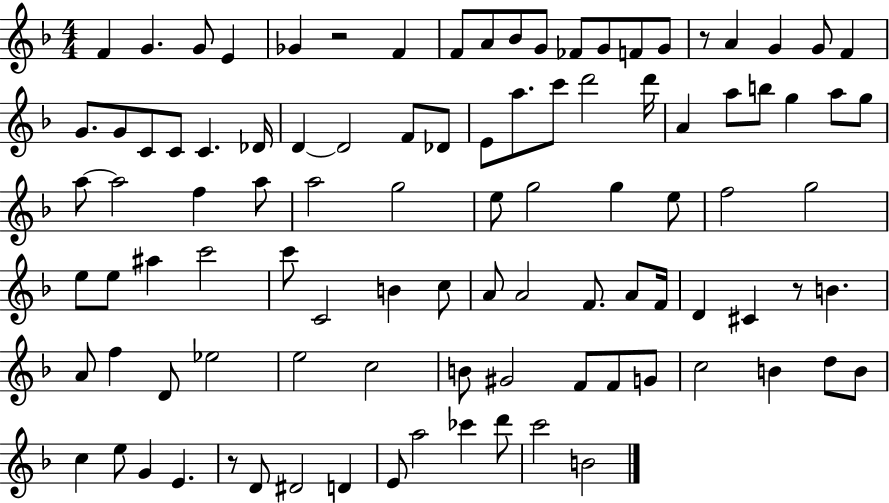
X:1
T:
M:4/4
L:1/8
K:F
F2 G3 G E2 | _G2 z4 F2 | F A B G _F G =F G | z A2 G2 G F2 |
G3/2 G C C C3 _D/2 | D2- D4 F _D | E a3/2 c' d'4 d'/2 | A2 a =b g2 a g |
a- a4 f2 a | a4 g4 | e g4 g2 e | f4 g4 |
e e ^a2 c'4 | c' C4 =B2 c | A A4 F3/2 A F/2 | D2 ^C2 z =B3 |
A f2 D _e4 | e4 c4 | =B ^G4 F F =G | c4 =B2 d =B |
c2 e G2 E3 | z D ^D4 =D2 | E a4 _c'2 d' | c'4 =B4 |]